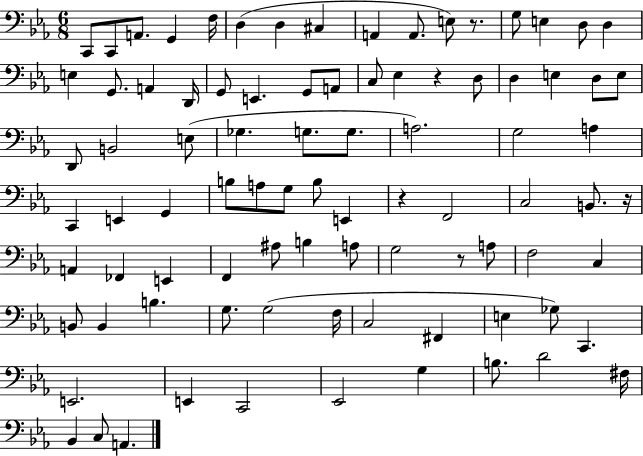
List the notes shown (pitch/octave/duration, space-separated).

C2/e C2/e A2/e. G2/q F3/s D3/q D3/q C#3/q A2/q A2/e. E3/e R/e. G3/e E3/q D3/e D3/q E3/q G2/e. A2/q D2/s G2/e E2/q. G2/e A2/e C3/e Eb3/q R/q D3/e D3/q E3/q D3/e E3/e D2/e B2/h E3/e Gb3/q. G3/e. G3/e. A3/h. G3/h A3/q C2/q E2/q G2/q B3/e A3/e G3/e B3/e E2/q R/q F2/h C3/h B2/e. R/s A2/q Fb2/q E2/q F2/q A#3/e B3/q A3/e G3/h R/e A3/e F3/h C3/q B2/e B2/q B3/q. G3/e. G3/h F3/s C3/h F#2/q E3/q Gb3/e C2/q. E2/h. E2/q C2/h Eb2/h G3/q B3/e. D4/h F#3/s Bb2/q C3/e A2/q.